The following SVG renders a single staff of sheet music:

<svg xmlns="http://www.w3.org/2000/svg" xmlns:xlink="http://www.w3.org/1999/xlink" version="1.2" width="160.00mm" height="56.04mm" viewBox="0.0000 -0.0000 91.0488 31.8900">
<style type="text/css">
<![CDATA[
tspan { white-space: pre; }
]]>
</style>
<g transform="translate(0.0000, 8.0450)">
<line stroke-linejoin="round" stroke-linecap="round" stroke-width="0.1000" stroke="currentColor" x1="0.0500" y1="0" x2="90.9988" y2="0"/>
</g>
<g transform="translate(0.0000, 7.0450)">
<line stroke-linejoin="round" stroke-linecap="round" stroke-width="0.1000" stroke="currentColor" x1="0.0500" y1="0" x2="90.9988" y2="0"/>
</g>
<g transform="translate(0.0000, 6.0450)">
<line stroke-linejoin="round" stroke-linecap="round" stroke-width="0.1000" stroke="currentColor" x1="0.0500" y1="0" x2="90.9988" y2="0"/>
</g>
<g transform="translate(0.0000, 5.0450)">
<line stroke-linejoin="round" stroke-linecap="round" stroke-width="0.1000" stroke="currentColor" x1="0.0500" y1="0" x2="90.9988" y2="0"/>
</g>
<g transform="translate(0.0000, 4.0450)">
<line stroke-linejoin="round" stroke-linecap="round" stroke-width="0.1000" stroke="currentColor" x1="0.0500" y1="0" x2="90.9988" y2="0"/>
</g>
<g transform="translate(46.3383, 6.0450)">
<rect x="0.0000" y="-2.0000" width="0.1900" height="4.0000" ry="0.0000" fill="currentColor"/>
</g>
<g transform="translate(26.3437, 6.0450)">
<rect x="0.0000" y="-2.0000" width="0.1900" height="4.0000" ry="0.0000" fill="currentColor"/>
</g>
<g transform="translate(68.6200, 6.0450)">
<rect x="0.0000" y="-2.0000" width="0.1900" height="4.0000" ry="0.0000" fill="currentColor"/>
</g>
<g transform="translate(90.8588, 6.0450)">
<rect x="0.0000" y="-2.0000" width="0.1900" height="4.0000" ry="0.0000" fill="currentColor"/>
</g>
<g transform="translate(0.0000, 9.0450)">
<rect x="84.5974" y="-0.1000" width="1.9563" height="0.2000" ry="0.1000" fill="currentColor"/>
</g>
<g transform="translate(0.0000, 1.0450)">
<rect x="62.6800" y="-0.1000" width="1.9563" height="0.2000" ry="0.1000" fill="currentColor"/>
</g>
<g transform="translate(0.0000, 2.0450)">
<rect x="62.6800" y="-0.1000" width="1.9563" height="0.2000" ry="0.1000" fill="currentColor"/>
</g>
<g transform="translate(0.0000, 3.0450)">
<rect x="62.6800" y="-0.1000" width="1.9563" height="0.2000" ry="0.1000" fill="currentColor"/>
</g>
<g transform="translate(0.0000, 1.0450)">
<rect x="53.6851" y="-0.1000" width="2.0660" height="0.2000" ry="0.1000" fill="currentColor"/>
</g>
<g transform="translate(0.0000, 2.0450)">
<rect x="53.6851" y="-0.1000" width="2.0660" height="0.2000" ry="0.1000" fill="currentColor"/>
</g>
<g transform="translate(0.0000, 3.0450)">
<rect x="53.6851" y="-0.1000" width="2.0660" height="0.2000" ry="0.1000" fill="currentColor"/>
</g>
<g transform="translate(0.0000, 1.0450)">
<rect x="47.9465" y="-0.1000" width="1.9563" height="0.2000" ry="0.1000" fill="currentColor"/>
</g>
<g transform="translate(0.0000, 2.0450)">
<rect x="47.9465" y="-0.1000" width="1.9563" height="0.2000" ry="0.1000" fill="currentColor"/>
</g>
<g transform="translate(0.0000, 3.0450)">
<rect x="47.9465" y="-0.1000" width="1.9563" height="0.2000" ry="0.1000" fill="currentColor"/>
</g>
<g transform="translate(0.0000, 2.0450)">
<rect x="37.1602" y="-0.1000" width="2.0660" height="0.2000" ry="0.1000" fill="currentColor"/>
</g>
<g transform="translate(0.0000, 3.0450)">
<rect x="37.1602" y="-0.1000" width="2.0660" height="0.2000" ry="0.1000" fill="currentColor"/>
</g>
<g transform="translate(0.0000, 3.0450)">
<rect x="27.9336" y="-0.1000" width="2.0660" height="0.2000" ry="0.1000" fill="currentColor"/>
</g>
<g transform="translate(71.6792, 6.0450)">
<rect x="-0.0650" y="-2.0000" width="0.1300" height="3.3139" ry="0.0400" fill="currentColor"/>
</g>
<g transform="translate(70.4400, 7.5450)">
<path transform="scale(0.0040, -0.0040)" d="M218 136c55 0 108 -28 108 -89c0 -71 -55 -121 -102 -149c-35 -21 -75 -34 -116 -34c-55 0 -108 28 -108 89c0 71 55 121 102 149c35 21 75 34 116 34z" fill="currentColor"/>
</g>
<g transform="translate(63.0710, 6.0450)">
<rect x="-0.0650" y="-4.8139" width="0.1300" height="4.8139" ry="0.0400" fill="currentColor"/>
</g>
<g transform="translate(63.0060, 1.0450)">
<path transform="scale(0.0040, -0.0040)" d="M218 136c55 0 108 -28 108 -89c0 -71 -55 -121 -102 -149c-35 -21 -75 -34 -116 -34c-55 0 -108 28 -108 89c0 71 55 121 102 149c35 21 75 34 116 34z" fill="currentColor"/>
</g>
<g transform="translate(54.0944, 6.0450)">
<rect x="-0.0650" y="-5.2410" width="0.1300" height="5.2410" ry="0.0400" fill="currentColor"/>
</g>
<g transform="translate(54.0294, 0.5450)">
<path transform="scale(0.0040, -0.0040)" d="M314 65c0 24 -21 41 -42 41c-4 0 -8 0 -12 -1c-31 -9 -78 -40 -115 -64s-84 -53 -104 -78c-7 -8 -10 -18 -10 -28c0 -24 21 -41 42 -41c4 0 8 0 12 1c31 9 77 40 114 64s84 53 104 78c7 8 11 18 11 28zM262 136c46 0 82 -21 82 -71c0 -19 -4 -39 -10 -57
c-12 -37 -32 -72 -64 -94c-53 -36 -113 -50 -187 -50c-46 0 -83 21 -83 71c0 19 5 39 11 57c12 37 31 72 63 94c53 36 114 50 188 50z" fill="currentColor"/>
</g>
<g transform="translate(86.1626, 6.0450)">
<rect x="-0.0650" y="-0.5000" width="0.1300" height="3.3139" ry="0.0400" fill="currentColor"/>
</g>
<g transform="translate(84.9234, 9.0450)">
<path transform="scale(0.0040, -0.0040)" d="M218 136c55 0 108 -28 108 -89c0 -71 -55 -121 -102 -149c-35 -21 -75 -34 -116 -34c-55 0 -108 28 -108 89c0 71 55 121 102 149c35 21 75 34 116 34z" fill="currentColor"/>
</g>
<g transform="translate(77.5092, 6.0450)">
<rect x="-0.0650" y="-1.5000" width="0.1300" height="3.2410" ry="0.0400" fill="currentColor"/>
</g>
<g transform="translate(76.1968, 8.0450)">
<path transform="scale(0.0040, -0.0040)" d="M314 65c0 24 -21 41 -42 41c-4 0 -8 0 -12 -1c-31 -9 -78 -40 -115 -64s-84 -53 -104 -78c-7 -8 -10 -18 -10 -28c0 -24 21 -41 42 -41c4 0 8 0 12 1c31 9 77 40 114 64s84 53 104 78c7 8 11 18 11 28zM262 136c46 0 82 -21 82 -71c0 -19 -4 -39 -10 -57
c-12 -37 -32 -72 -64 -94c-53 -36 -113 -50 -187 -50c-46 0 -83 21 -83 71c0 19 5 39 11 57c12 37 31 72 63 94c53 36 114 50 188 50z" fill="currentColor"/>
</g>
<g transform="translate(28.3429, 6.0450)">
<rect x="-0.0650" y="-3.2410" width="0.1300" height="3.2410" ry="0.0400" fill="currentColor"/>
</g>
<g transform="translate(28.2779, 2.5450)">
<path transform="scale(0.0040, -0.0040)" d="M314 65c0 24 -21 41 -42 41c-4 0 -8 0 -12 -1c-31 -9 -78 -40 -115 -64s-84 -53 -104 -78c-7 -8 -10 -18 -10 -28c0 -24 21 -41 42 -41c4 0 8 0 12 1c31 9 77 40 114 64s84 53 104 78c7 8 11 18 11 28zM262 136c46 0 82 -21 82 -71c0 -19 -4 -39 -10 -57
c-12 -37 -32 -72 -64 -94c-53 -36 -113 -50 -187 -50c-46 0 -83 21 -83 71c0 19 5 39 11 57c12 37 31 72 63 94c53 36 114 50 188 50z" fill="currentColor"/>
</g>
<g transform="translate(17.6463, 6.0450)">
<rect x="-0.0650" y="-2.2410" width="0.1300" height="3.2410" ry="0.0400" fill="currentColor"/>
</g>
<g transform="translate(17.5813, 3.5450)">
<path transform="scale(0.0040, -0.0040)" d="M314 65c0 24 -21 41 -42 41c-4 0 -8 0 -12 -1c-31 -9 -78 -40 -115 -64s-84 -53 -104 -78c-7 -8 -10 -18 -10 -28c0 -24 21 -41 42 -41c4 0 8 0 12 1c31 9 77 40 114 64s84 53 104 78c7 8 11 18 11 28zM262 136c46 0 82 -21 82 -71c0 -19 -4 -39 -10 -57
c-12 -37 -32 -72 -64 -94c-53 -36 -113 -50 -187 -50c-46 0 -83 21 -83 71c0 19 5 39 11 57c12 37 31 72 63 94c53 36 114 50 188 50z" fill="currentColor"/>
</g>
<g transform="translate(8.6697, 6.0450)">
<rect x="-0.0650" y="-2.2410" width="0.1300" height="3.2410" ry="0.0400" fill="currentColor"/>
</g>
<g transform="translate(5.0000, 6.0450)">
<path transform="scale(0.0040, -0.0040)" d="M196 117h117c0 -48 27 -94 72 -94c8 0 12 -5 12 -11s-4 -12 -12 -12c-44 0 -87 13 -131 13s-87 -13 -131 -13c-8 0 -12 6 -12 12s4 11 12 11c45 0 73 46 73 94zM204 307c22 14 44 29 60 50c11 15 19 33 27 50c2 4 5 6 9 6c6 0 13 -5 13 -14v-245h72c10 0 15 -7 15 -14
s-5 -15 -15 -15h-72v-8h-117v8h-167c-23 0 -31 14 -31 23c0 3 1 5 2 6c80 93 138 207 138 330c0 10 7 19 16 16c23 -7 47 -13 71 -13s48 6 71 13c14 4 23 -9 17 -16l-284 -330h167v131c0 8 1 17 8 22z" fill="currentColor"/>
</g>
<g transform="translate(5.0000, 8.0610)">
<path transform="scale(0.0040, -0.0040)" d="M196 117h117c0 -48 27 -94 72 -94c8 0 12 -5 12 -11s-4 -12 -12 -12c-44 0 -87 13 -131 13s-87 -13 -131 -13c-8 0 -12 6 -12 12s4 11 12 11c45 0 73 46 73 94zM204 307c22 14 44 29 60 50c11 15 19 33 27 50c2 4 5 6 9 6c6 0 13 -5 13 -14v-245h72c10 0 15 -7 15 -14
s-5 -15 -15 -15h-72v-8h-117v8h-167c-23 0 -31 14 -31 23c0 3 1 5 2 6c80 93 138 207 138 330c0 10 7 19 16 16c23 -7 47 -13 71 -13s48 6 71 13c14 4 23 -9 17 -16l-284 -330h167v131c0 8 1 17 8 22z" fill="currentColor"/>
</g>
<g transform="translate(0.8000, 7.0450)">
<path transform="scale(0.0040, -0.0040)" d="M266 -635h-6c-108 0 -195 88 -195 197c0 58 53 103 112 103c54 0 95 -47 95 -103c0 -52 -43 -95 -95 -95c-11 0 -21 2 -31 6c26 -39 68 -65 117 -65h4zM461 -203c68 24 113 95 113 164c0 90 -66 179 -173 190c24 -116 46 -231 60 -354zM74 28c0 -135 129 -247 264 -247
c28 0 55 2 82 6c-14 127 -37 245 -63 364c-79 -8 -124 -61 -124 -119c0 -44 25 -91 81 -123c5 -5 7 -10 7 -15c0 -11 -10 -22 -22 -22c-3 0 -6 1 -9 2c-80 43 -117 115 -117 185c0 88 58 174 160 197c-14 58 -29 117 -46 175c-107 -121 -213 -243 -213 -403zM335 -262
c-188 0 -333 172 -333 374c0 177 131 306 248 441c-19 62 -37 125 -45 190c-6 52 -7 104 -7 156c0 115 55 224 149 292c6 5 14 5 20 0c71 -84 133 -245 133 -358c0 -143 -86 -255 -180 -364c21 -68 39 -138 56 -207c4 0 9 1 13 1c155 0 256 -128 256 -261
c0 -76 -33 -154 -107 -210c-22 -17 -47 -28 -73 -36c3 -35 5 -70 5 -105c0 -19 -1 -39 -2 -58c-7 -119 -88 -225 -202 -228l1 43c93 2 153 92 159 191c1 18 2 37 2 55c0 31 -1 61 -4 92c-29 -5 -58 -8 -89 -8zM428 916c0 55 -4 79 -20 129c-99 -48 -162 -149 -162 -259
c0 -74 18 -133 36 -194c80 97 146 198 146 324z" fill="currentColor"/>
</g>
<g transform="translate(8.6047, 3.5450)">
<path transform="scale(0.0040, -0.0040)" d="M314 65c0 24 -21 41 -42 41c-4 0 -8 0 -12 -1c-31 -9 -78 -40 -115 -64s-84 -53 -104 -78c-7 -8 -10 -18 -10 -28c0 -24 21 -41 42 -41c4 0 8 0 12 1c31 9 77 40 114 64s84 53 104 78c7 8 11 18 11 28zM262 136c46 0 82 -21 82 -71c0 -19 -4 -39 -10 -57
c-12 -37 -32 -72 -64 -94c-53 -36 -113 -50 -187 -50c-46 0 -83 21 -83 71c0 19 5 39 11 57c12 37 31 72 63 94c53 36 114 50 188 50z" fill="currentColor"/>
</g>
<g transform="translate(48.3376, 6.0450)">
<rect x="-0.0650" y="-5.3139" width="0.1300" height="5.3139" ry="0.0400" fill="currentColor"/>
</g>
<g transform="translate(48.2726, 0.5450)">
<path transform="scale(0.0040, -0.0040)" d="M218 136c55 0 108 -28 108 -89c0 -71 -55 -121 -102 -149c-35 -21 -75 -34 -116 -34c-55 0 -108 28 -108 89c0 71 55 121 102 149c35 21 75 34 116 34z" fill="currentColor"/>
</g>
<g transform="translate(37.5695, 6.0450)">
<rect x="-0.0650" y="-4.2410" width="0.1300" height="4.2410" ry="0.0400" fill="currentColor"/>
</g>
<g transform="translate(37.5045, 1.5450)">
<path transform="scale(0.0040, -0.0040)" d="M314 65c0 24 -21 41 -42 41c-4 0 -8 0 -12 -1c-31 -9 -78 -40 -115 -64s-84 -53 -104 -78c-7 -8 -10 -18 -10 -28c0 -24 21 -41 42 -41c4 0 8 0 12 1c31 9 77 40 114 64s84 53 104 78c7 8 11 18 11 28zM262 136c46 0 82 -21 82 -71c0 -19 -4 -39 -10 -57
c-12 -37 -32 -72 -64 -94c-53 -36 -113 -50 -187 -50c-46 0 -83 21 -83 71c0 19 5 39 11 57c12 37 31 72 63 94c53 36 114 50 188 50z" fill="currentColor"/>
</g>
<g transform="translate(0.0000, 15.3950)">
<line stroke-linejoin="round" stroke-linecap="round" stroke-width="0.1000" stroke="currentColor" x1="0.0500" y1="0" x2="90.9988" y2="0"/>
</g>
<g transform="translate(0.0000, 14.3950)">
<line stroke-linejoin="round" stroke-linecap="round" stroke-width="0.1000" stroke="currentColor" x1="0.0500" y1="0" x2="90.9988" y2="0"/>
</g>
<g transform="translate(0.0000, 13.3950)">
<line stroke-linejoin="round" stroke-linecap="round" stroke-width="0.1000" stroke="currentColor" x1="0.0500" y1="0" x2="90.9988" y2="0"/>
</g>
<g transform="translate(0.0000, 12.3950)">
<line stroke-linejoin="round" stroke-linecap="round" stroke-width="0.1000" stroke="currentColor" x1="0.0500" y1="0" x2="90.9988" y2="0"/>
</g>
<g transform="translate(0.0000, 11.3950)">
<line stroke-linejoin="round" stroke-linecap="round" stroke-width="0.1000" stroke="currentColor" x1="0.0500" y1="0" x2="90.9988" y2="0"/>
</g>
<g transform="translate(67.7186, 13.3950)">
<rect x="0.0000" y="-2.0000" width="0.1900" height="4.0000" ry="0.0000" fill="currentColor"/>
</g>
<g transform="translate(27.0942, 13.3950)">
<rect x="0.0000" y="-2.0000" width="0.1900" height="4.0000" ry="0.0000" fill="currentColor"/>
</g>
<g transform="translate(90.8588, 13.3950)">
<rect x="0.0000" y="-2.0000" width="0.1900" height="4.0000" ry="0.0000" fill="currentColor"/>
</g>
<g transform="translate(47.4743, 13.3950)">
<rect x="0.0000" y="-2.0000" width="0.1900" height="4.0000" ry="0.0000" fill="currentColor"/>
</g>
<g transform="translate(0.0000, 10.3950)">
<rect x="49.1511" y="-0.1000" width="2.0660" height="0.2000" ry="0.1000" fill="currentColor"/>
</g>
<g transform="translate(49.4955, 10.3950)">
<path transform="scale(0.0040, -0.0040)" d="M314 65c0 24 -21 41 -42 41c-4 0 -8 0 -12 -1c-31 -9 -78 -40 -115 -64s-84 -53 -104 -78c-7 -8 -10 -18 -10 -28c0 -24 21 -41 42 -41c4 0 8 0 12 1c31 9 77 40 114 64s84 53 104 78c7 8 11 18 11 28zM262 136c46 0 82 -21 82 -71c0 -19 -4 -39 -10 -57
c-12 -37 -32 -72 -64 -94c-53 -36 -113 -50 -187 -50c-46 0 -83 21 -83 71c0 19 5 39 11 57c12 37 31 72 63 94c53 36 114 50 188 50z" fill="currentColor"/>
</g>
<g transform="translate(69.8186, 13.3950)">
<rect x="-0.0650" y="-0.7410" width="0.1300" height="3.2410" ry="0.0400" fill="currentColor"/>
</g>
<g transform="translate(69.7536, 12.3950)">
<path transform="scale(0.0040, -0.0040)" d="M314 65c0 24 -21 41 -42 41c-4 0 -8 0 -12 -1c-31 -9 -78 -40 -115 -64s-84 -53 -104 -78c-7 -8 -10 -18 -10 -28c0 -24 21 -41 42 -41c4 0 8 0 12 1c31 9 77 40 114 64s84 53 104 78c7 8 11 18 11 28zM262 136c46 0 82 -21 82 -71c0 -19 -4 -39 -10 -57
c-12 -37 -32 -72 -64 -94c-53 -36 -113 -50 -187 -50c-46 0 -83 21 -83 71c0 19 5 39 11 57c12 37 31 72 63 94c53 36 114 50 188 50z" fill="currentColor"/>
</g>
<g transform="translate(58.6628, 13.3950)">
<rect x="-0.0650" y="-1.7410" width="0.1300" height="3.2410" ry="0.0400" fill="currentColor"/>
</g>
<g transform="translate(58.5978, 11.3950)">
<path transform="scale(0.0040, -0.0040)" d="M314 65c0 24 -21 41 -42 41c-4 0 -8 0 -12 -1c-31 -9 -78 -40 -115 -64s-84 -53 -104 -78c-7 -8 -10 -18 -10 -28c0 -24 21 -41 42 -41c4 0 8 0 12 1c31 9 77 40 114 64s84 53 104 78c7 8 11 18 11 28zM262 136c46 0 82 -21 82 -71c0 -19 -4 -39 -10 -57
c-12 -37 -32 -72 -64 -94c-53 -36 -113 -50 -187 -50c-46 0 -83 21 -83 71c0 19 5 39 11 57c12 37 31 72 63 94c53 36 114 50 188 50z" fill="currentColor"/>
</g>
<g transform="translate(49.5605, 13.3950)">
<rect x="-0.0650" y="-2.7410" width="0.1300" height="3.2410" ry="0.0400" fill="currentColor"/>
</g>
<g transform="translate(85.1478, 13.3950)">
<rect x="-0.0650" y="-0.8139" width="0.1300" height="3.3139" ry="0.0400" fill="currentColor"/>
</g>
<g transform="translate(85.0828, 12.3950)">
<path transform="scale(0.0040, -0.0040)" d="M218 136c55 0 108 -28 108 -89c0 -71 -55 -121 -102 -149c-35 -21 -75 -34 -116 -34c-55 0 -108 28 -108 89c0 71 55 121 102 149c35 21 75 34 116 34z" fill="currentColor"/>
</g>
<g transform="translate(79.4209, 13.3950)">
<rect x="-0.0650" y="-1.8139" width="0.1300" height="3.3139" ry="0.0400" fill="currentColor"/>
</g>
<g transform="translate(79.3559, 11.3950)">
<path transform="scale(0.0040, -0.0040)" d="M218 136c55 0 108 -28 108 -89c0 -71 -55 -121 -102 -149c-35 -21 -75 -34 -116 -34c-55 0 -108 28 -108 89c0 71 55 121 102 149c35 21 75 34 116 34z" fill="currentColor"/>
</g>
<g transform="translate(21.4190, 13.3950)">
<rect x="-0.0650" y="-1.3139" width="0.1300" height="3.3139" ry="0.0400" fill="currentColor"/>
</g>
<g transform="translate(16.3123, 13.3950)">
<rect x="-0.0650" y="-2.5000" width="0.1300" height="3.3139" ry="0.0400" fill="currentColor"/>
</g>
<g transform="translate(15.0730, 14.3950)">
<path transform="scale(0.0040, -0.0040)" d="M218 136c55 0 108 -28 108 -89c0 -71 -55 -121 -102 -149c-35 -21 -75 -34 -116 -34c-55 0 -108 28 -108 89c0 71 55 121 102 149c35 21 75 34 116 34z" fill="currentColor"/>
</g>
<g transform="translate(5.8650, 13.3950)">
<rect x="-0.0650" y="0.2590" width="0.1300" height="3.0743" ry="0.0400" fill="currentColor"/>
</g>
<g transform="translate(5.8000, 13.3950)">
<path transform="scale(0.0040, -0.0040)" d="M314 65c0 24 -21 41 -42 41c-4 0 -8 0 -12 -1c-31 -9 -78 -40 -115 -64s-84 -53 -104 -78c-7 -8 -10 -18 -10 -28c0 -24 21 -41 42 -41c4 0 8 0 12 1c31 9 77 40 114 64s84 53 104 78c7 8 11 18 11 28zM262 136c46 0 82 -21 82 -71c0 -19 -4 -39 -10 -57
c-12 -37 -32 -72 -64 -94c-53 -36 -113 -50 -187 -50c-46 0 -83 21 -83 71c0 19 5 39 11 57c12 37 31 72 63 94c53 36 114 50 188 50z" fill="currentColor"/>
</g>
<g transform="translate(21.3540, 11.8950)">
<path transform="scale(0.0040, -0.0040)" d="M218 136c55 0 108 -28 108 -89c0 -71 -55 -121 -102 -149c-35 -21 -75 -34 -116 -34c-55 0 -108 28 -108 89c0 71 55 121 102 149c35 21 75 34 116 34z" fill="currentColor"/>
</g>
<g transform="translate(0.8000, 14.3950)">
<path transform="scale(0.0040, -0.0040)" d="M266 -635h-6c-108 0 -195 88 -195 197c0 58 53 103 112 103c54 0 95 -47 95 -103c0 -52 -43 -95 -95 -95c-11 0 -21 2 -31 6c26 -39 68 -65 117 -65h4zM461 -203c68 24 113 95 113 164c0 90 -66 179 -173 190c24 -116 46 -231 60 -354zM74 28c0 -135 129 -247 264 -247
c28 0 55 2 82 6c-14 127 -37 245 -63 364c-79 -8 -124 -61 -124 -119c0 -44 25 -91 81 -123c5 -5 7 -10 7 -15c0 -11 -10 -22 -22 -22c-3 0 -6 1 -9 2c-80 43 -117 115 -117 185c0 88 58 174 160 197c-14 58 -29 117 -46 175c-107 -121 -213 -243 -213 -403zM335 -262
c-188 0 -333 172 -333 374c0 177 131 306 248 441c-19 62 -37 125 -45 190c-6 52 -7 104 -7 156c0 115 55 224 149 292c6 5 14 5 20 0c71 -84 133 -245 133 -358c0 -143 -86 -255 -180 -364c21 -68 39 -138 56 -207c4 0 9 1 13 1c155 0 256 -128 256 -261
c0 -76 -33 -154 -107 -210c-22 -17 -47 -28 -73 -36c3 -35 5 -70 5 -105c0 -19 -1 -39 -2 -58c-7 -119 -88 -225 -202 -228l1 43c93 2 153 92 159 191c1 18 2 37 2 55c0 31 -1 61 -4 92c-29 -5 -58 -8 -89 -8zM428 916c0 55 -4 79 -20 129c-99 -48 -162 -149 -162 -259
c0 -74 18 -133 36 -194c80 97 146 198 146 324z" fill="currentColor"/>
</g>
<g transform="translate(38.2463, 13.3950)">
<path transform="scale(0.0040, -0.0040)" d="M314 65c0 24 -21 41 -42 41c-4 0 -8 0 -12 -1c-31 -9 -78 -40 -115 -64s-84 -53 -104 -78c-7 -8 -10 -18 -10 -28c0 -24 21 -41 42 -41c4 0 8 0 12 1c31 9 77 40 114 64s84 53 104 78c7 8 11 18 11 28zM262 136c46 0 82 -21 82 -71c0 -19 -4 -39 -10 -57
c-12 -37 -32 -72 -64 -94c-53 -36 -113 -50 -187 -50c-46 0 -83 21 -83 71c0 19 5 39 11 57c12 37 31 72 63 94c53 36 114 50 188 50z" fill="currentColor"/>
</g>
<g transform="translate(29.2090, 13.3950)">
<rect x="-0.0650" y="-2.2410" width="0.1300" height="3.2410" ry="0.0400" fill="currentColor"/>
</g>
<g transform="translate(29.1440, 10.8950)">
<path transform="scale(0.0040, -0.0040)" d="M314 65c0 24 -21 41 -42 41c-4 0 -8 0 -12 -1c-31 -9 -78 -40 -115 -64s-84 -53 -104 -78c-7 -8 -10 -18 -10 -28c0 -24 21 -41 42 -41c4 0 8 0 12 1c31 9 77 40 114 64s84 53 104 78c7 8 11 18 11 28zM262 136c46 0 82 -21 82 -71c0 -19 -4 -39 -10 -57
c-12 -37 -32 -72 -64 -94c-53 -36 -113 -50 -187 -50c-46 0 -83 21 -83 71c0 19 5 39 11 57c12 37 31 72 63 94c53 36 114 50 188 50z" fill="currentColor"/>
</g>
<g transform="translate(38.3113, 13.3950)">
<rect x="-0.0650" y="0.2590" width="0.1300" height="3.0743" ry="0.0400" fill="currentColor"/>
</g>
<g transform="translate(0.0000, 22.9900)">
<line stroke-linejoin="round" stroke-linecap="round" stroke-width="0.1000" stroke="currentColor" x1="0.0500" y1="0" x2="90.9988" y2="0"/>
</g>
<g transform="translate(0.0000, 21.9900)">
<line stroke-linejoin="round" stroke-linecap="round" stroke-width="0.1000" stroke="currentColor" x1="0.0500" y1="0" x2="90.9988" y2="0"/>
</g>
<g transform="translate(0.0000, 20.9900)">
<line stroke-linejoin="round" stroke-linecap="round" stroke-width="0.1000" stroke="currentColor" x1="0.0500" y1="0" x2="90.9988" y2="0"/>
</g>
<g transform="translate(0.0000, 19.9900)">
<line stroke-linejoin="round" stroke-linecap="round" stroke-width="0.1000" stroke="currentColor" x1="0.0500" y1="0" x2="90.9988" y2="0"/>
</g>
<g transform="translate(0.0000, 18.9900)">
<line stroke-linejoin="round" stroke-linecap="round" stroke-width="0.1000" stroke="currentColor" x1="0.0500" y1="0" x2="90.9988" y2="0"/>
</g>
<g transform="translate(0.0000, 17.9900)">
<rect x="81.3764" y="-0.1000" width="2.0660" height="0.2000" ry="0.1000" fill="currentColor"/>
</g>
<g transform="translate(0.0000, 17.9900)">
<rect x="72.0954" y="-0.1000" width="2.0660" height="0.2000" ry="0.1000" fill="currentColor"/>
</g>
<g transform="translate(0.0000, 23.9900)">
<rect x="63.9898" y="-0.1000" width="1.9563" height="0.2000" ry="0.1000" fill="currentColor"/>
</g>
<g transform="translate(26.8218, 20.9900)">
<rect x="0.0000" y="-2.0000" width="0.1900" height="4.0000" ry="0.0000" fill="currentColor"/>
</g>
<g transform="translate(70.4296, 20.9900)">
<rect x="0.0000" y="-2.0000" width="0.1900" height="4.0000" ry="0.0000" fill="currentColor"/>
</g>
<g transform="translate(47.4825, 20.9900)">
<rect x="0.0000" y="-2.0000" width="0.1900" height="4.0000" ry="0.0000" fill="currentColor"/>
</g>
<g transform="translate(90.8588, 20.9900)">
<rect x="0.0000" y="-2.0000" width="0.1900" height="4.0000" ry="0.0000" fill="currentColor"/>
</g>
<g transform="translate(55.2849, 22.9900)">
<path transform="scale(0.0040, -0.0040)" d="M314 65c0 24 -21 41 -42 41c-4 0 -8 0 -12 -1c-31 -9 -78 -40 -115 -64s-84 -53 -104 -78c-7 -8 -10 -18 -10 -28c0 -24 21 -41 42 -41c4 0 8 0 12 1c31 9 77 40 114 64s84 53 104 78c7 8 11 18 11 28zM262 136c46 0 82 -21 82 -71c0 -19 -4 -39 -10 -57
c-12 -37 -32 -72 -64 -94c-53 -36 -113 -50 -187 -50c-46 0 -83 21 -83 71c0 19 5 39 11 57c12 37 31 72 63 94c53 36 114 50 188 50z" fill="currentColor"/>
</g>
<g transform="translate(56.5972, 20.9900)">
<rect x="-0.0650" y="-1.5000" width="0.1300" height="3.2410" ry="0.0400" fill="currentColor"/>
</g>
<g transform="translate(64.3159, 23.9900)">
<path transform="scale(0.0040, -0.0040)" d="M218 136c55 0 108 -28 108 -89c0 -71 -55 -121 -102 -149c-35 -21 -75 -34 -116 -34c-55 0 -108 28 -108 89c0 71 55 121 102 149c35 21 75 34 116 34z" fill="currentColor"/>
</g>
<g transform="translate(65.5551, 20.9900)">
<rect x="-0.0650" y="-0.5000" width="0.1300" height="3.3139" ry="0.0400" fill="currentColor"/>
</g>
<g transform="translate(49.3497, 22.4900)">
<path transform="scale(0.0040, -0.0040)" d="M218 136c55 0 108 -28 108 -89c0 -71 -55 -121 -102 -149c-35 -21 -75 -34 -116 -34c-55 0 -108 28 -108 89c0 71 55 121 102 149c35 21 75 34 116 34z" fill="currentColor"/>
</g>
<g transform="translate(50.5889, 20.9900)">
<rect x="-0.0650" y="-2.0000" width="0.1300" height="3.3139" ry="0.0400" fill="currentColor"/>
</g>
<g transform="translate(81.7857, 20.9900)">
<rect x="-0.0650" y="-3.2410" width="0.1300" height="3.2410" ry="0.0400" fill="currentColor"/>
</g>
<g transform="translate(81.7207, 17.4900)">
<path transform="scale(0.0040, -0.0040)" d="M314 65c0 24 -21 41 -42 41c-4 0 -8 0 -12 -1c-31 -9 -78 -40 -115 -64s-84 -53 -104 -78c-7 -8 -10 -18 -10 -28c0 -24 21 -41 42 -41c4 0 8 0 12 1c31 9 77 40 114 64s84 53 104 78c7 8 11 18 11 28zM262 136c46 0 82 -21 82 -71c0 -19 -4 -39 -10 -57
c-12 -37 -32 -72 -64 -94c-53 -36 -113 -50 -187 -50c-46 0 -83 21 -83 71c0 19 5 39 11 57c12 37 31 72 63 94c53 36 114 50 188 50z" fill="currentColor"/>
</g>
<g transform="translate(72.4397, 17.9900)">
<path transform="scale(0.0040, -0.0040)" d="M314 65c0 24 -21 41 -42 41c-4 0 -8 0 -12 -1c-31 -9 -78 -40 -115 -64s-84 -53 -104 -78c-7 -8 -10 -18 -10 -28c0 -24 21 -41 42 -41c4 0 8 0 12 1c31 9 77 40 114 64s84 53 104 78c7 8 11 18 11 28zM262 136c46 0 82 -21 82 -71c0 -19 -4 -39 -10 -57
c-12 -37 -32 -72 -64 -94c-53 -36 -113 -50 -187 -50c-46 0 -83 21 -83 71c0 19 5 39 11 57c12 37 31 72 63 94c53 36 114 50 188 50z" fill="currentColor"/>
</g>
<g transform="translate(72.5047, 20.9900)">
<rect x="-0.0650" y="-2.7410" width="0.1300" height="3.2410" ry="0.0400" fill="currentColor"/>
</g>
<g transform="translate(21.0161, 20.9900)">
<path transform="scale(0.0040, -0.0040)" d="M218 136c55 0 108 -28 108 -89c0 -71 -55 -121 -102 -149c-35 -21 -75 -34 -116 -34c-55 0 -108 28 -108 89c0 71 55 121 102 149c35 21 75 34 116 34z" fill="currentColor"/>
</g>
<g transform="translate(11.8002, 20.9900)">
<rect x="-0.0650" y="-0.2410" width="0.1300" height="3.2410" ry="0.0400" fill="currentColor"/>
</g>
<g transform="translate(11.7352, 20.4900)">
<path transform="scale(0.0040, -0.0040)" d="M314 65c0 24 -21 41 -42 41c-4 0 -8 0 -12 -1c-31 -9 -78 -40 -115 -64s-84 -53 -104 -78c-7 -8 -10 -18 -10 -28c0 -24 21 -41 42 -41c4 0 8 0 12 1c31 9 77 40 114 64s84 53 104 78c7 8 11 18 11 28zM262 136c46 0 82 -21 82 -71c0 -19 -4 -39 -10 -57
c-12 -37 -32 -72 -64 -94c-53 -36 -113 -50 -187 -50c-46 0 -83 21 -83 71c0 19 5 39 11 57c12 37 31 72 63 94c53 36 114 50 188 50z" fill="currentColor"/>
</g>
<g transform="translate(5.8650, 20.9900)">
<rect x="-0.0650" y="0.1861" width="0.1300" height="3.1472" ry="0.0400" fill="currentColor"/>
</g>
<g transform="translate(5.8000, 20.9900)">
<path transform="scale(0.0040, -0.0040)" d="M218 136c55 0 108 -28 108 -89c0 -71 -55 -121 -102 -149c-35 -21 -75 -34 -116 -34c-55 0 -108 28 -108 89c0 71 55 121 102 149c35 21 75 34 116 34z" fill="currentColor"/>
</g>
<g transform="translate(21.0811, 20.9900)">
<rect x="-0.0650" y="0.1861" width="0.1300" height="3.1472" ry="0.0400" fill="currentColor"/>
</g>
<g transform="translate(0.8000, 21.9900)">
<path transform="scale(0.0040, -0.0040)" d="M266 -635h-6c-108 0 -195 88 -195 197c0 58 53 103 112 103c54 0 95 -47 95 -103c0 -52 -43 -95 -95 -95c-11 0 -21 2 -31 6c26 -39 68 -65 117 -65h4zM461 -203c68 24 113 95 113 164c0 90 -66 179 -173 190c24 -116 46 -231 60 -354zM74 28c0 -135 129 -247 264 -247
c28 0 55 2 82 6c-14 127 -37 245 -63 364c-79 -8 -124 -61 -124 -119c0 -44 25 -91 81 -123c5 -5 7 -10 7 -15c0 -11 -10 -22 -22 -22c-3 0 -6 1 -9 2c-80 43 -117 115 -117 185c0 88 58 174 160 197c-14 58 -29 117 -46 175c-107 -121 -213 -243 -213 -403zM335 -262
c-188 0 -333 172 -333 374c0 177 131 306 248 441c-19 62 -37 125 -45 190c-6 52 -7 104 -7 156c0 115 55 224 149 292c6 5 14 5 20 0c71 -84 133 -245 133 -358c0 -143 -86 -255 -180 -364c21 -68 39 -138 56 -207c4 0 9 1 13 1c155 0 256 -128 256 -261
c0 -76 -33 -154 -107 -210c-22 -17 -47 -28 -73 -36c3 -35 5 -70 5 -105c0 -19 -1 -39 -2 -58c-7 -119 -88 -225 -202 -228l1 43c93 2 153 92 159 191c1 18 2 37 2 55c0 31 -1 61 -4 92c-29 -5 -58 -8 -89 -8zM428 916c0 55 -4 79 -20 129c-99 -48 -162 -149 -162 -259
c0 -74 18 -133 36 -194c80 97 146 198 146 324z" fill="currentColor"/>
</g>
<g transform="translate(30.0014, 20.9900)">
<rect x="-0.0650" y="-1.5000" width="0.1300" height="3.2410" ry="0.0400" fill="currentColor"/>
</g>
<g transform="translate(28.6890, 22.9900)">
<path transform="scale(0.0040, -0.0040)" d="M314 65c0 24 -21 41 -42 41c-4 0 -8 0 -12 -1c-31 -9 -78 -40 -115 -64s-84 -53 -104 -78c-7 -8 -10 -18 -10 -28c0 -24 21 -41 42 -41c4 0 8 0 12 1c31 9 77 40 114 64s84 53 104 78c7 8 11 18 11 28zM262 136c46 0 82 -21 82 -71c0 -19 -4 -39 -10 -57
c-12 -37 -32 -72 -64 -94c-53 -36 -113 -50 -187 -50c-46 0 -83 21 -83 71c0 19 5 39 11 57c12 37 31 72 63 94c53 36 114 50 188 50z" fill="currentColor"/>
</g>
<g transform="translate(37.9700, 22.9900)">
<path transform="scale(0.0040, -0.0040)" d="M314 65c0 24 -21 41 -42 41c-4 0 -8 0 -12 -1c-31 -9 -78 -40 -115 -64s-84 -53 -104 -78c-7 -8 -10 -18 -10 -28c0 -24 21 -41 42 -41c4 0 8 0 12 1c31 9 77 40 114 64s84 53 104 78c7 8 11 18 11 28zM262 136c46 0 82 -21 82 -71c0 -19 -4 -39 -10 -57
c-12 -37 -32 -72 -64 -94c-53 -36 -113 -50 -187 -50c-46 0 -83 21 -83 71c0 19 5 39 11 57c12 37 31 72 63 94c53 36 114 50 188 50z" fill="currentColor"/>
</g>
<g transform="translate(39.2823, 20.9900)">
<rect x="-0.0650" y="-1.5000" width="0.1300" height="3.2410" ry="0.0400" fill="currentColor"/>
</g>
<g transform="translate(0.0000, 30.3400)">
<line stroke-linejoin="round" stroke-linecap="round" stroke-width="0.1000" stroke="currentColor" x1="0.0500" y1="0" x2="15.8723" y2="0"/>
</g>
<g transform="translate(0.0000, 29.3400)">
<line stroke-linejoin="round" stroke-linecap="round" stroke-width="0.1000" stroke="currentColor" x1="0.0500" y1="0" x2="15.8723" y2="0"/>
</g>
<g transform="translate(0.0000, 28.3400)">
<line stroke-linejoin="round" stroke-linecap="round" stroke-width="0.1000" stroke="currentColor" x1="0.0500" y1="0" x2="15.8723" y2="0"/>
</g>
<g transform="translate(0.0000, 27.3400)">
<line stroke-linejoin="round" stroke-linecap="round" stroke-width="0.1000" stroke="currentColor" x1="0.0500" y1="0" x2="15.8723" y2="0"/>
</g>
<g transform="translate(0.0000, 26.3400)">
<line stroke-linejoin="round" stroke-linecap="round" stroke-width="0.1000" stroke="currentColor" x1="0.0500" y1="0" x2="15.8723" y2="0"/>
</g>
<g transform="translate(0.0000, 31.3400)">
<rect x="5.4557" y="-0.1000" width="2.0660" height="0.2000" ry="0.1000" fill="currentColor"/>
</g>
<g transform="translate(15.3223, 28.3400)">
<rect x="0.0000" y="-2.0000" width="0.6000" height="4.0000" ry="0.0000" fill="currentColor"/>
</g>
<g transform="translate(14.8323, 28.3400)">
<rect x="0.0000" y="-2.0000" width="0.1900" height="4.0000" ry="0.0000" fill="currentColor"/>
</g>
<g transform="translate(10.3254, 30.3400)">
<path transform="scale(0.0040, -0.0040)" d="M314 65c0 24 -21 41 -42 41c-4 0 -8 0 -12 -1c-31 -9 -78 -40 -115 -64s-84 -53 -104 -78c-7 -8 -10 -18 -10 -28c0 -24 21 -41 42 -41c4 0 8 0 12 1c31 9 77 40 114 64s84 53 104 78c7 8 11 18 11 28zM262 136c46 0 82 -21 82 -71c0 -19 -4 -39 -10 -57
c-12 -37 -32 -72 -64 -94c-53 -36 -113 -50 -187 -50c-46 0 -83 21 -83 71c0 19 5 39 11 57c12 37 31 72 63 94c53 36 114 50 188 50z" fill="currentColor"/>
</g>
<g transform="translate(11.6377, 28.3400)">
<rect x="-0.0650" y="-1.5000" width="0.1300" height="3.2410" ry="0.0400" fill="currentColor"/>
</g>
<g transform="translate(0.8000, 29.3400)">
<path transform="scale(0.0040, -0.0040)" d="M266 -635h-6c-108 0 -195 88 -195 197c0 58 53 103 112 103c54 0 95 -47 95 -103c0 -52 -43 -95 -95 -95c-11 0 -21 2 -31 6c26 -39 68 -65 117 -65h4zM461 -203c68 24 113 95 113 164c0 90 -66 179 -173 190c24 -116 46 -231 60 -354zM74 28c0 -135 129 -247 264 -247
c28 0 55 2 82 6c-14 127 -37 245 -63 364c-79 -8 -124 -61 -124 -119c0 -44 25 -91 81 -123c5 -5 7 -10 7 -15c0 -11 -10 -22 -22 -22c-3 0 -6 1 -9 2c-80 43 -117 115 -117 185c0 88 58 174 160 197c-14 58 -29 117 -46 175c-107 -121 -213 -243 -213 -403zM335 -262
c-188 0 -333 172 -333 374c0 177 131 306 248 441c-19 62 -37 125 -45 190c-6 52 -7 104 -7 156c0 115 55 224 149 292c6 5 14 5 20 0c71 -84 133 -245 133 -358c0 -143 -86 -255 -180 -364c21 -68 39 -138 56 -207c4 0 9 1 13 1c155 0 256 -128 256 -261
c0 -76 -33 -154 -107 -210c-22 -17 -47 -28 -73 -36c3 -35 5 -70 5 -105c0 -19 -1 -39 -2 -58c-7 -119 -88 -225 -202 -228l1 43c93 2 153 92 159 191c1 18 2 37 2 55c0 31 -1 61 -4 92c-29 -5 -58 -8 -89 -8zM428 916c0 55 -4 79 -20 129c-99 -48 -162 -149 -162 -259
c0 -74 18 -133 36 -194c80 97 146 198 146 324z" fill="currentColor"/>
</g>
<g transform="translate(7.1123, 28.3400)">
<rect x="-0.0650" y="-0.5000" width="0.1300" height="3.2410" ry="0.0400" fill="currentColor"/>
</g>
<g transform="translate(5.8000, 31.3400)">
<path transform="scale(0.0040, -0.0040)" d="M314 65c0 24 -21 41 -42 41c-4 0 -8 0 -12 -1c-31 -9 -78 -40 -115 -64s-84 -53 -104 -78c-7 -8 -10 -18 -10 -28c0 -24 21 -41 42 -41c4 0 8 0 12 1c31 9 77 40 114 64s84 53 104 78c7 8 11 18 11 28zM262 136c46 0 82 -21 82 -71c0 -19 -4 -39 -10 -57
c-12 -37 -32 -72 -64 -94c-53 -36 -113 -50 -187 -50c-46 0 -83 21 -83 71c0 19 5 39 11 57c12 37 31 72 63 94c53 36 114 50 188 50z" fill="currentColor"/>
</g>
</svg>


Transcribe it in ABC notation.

X:1
T:
M:4/4
L:1/8
K:C
g4 g4 | b4 d'4 | f'2 f'4 e'2 | F2 E4 C2 |
B4 G2 e2 | g4 B4 | a4 f4 | d4 f2 d2 |
B2 c4 B2 | E4 E4 | F2 E4 C2 | a4 b4 |
C4 E4 |]